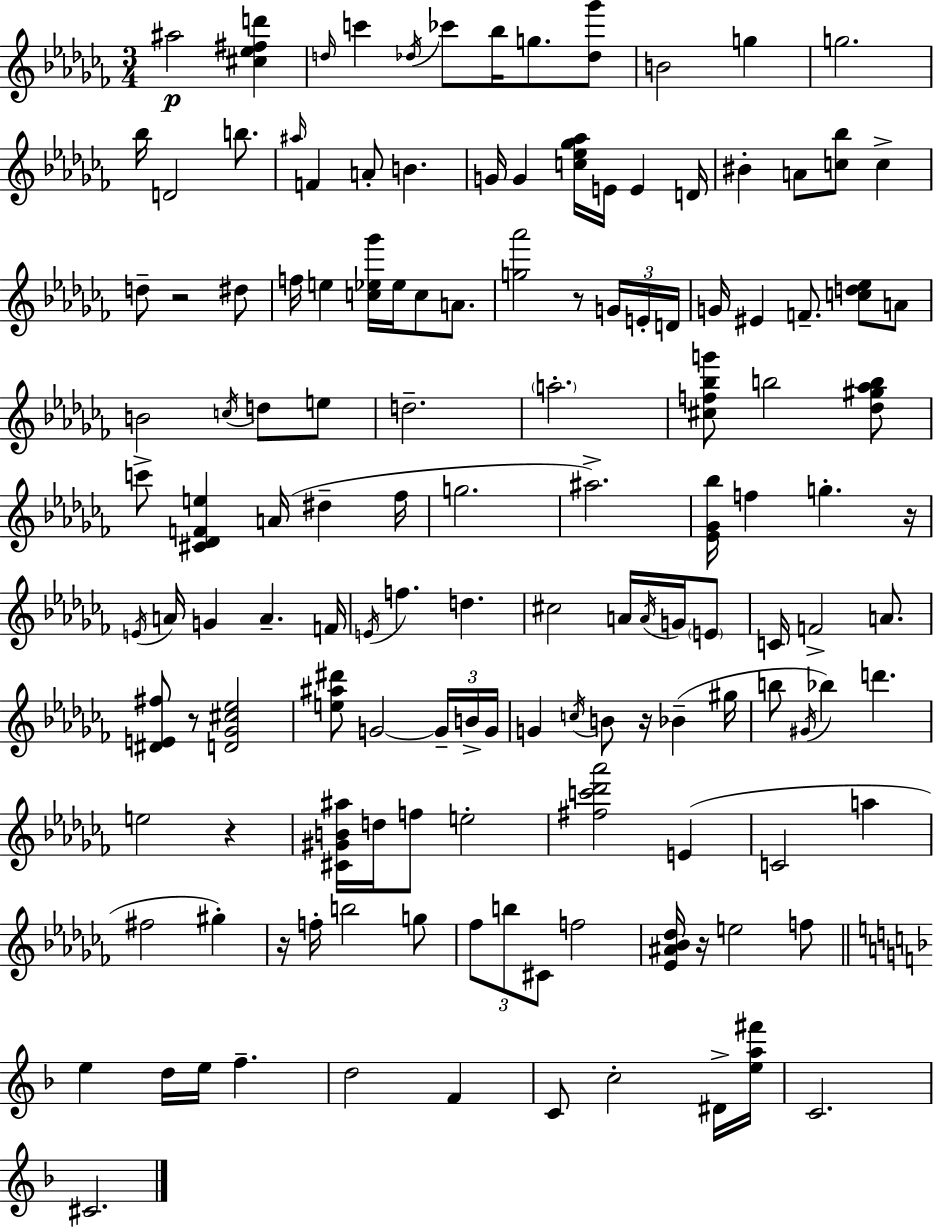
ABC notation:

X:1
T:
M:3/4
L:1/8
K:Abm
!p!^a4 [^ce^f=d']2 | {=d/2} =c'2 {/_d/2} _c' b/2 =g3/2 [_d_g'] | =B4 =g2 | =g6 |
b/2 =D4 =b3/2 | {^a/2} =F2 .=A =B3 | =G/2 =G2 [=ce_ga]/2 =E/2 =E2 =D/2 | .^B2 =A [=c_b] !accent!=c2 |
!tenuto!=d z4 ^d | =f/2 =e2 [=c_eg']/2 _e/2 =c =A3/2 | [=ga']4 z (3=G/2 .=E/2 =D/2 | =G/2 ^E2 !tenuto!=F3/2 [=c=d_e] =A |
=B4 {/=c/2} =d =e | !tenuto!=d6 | .=a6 | [^c=fb=g'] =b4 [d^ga=b] |
!accent!=c' [^CD=F=e]2 (=A/2 !tenuto!^d2 _f/2 | =g6 | !accent!^a6) | [EGb]/2 =f2 .=g3 z/2 |
{/=E/2} =A/2 =G2 !tenuto!=A3 =F/2 | {/=E/2} =f3 =d3 | ^c4 =A/2 {/=A/2} =G/2 =E | =C/2 !accent!=F4 =A3/2 |
[^D=E^f] z [=DG^c_e]4 | [=e^a^d'] =G4- (3!tenuto!=G/2 !accent!=B/2 =G/2 | =G2 {/=c/2} =B z/2 (!tenuto!_B2 ^g/2 | =b {/^G/2} _b2) =d'3 |
=e4 z2 | [^C^G=B^a]/2 =d/2 =f .=e4 | [^f=c'd'a']4 (=E2 | =C4 =a2 |
^f4 .^g2) | z/2 .=f/2 =b4 =g | (3f =b ^C =f4 | [E^ABd]/2 z/2 =e4 =f ||
K:F
e2 d/2 e/2 !tenuto!f3 | d4 F2 | C .c4 !accent!^D/2 [ea^f']/2 | C6 |
^C6 |]